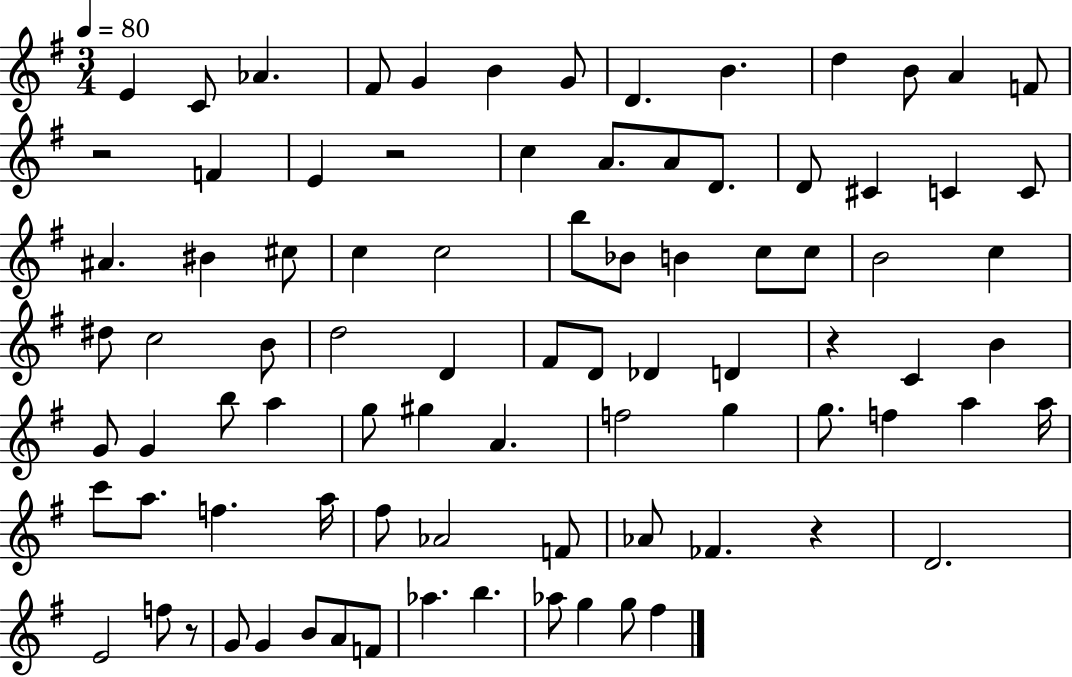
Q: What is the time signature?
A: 3/4